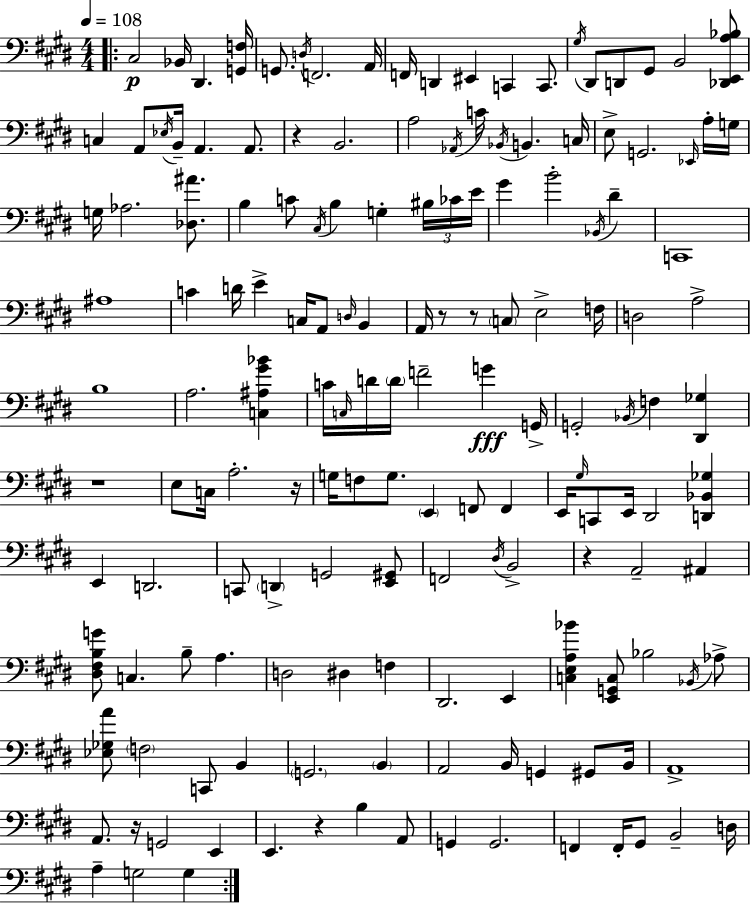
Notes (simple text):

C#3/h Bb2/s D#2/q. [G2,F3]/s G2/e. {D3/s} F2/h. A2/s F2/s D2/q E#2/q C2/q C2/e. {G#3/s} D#2/e D2/e G#2/e B2/h [Db2,E2,A3,Bb3]/e C3/q A2/e {Eb3/s} B2/s A2/q. A2/e. R/q B2/h. A3/h {Ab2/s} C4/s {Bb2/s} B2/q. C3/s E3/e G2/h. {Eb2/s} A3/s G3/s G3/s Ab3/h. [Db3,A#4]/e. B3/q C4/e {C#3/s} B3/q G3/q 3(B#3/s Cb4/s E4/s) G#4/q B4/h {Bb2/s} D#4/q C2/w A#3/w C4/q D4/s E4/q C3/s A2/e {D3/s} B2/q A2/s R/e R/e C3/e E3/h F3/s D3/h A3/h B3/w A3/h. [C3,A#3,G#4,Bb4]/q C4/s {C3/s} D4/s D4/s F4/h G4/q G2/s G2/h {Bb2/s} F3/q [D#2,Gb3]/q R/w E3/e C3/s A3/h. R/s G3/s F3/e G3/e. E2/q F2/e F2/q E2/s {G#3/s} C2/e E2/s D#2/h [D2,Bb2,Gb3]/q E2/q D2/h. C2/e D2/q G2/h [E2,G#2]/e F2/h {D#3/s} B2/h R/q A2/h A#2/q [D#3,F#3,B3,G4]/e C3/q. B3/e A3/q. D3/h D#3/q F3/q D#2/h. E2/q [C3,E3,A3,Bb4]/q [E2,G2,C3]/e Bb3/h {Bb2/s} Ab3/e [Eb3,Gb3,A4]/e F3/h C2/e B2/q G2/h. B2/q A2/h B2/s G2/q G#2/e B2/s A2/w A2/e. R/s G2/h E2/q E2/q. R/q B3/q A2/e G2/q G2/h. F2/q F2/s G#2/e B2/h D3/s A3/q G3/h G3/q